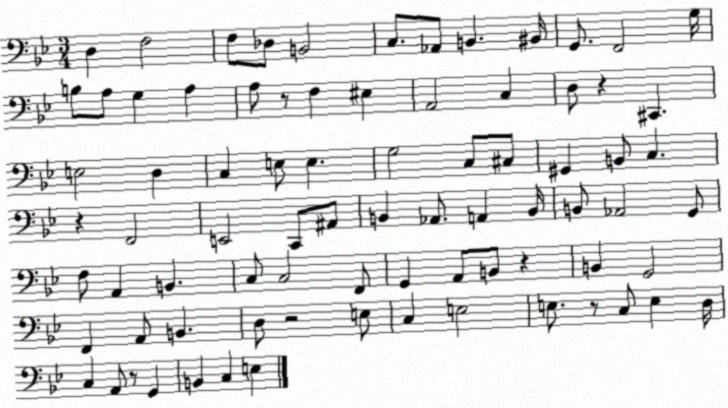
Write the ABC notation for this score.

X:1
T:
M:3/4
L:1/8
K:Bb clef=bass
D,2 F,4 | F, _D, =B,,4 | C,3/2 _A,, =B,,3 ^B,,/2 | G,,3/2 F,,4 G,/2 |
=B, A, G,2 A,2 | A, z F,2 ^E,2 | A,,4 C,2 | D, z2 ^C,,3 |
=E,4 D,2 | C,2 =E, =E,3 | G,4 C, ^C, | ^G,,2 =B,, C,3 |
z2 F,,4 | =E,,4 C,, ^A,, | =B,,2 _A,,3/2 =A,,2 =B,,/2 | =B,, _A,,4 G,, |
F, A,,2 =B,,3 | C, C,4 F,, | G,,2 A,, =B,, z2 | =B,,2 G,,4 |
F,,2 A,, =B,,3 | D, z4 =E, | C,2 =E,4 | =E,3/2 z C, =E,2 D,/2 |
C,2 A,, z G,,2 | =B,,2 C,2 =E,2 |]